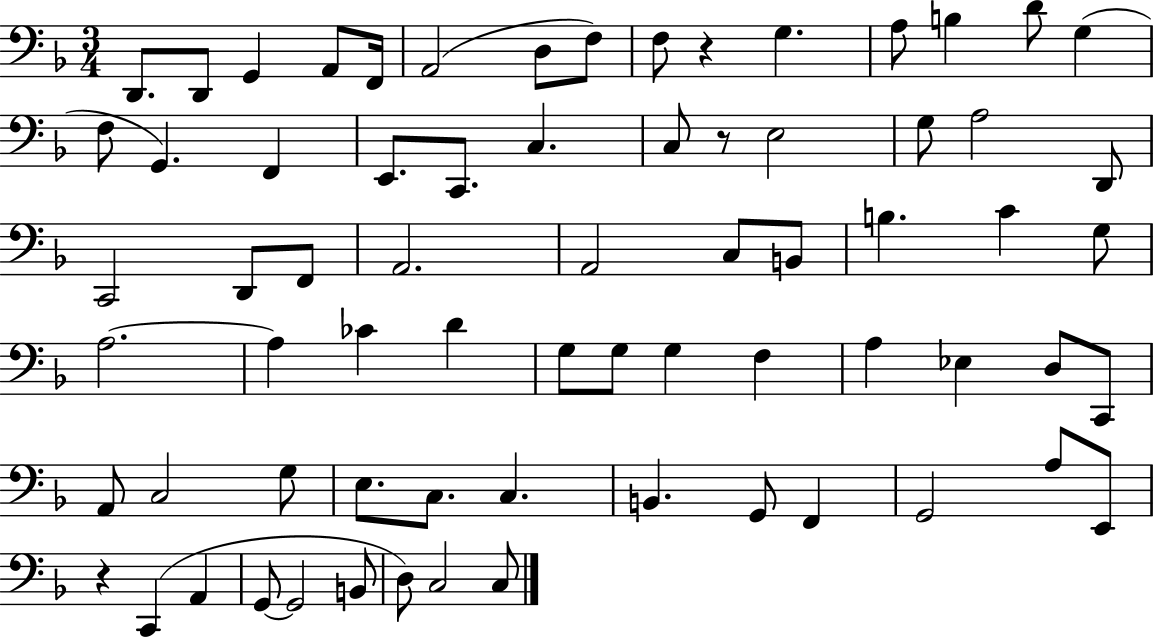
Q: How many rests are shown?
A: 3